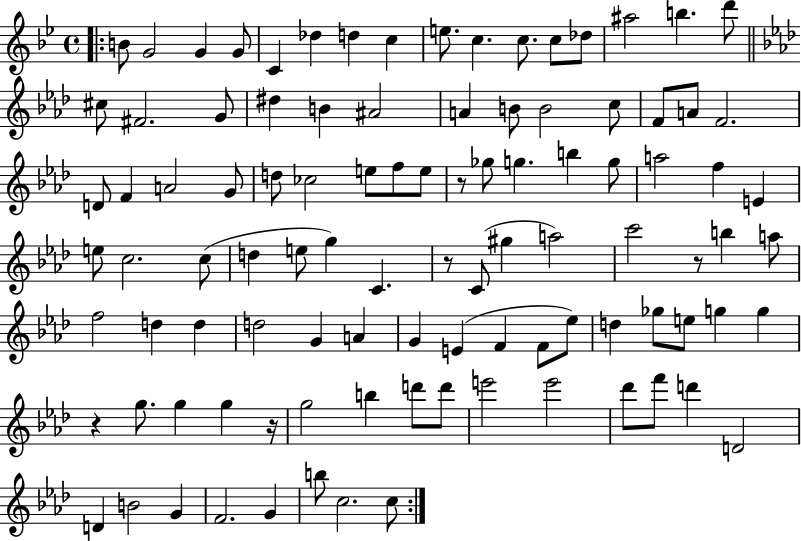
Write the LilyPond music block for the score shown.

{
  \clef treble
  \time 4/4
  \defaultTimeSignature
  \key bes \major
  \repeat volta 2 { \bar ".|:" b'8 g'2 g'4 g'8 | c'4 des''4 d''4 c''4 | e''8. c''4. c''8. c''8 des''8 | ais''2 b''4. d'''8 | \break \bar "||" \break \key aes \major cis''8 fis'2. g'8 | dis''4 b'4 ais'2 | a'4 b'8 b'2 c''8 | f'8 a'8 f'2. | \break d'8 f'4 a'2 g'8 | d''8 ces''2 e''8 f''8 e''8 | r8 ges''8 g''4. b''4 g''8 | a''2 f''4 e'4 | \break e''8 c''2. c''8( | d''4 e''8 g''4) c'4. | r8 c'8( gis''4 a''2) | c'''2 r8 b''4 a''8 | \break f''2 d''4 d''4 | d''2 g'4 a'4 | g'4 e'4( f'4 f'8 ees''8) | d''4 ges''8 e''8 g''4 g''4 | \break r4 g''8. g''4 g''4 r16 | g''2 b''4 d'''8 d'''8 | e'''2 e'''2 | des'''8 f'''8 d'''4 d'2 | \break d'4 b'2 g'4 | f'2. g'4 | b''8 c''2. c''8 | }
}